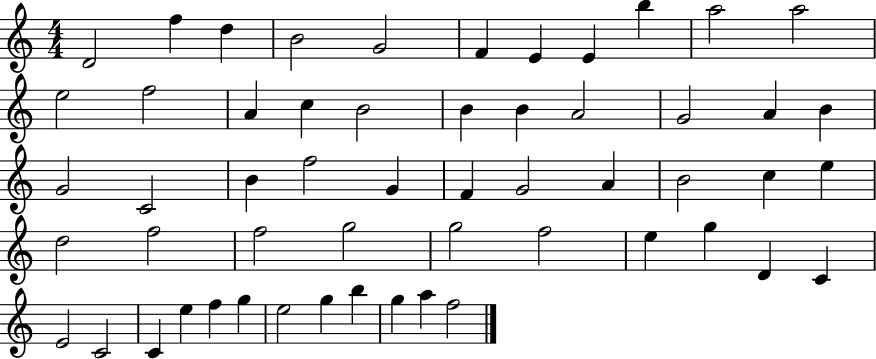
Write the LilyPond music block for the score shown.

{
  \clef treble
  \numericTimeSignature
  \time 4/4
  \key c \major
  d'2 f''4 d''4 | b'2 g'2 | f'4 e'4 e'4 b''4 | a''2 a''2 | \break e''2 f''2 | a'4 c''4 b'2 | b'4 b'4 a'2 | g'2 a'4 b'4 | \break g'2 c'2 | b'4 f''2 g'4 | f'4 g'2 a'4 | b'2 c''4 e''4 | \break d''2 f''2 | f''2 g''2 | g''2 f''2 | e''4 g''4 d'4 c'4 | \break e'2 c'2 | c'4 e''4 f''4 g''4 | e''2 g''4 b''4 | g''4 a''4 f''2 | \break \bar "|."
}